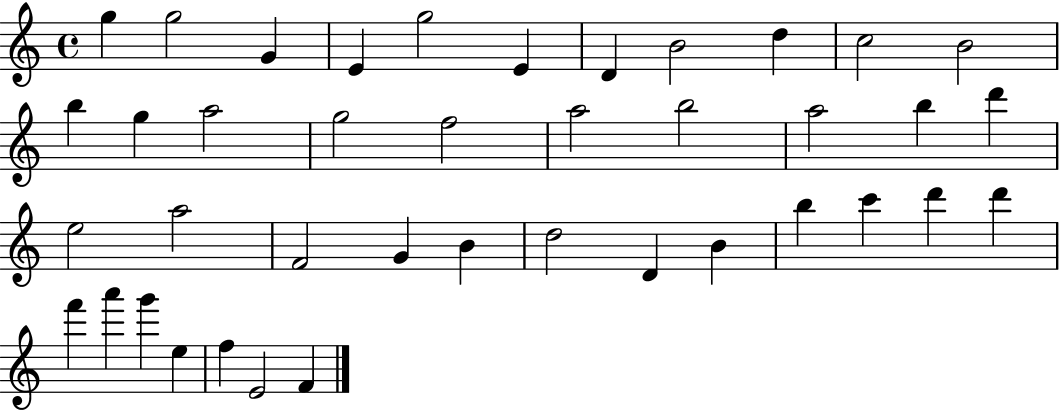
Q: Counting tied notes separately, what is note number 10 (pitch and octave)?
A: C5